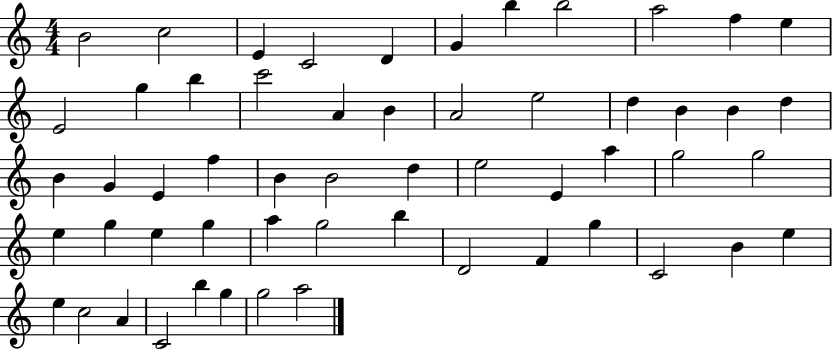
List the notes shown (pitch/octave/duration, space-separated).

B4/h C5/h E4/q C4/h D4/q G4/q B5/q B5/h A5/h F5/q E5/q E4/h G5/q B5/q C6/h A4/q B4/q A4/h E5/h D5/q B4/q B4/q D5/q B4/q G4/q E4/q F5/q B4/q B4/h D5/q E5/h E4/q A5/q G5/h G5/h E5/q G5/q E5/q G5/q A5/q G5/h B5/q D4/h F4/q G5/q C4/h B4/q E5/q E5/q C5/h A4/q C4/h B5/q G5/q G5/h A5/h